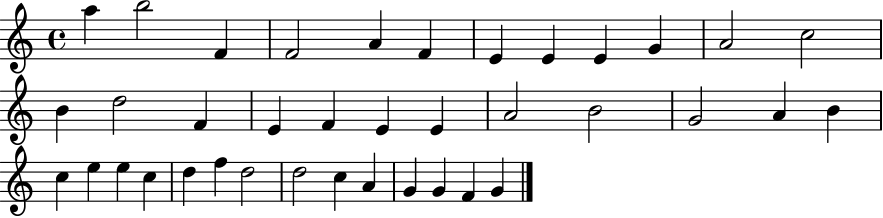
X:1
T:
M:C
L:1/8
K:C
a2 b4 F2 | F4 A2 F2 | E2 E2 E2 G2 | A4 c4 |
B2 d4 F2 | E2 F2 E2 E2 | A4 B4 | G4 A2 B2 |
c2 e2 e2 c2 | d2 f2 d4 | d4 c2 A2 | G2 G2 F2 G2 |]